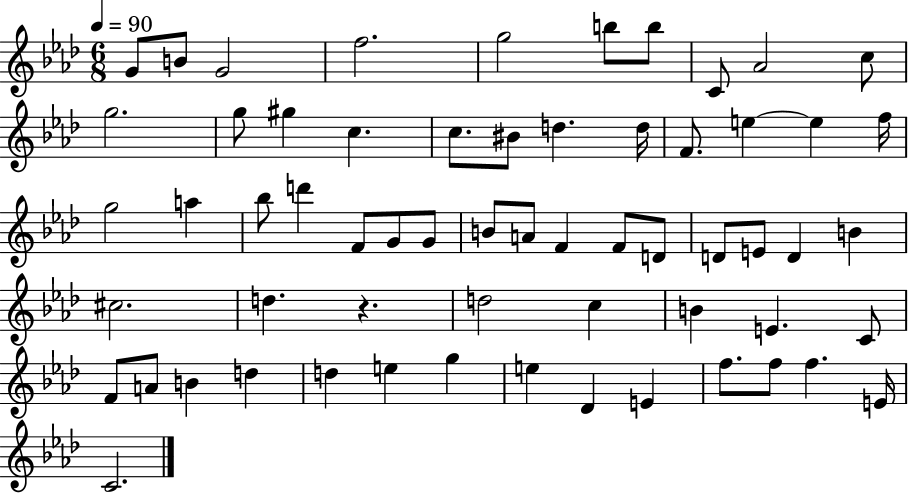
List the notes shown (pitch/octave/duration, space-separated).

G4/e B4/e G4/h F5/h. G5/h B5/e B5/e C4/e Ab4/h C5/e G5/h. G5/e G#5/q C5/q. C5/e. B#4/e D5/q. D5/s F4/e. E5/q E5/q F5/s G5/h A5/q Bb5/e D6/q F4/e G4/e G4/e B4/e A4/e F4/q F4/e D4/e D4/e E4/e D4/q B4/q C#5/h. D5/q. R/q. D5/h C5/q B4/q E4/q. C4/e F4/e A4/e B4/q D5/q D5/q E5/q G5/q E5/q Db4/q E4/q F5/e. F5/e F5/q. E4/s C4/h.